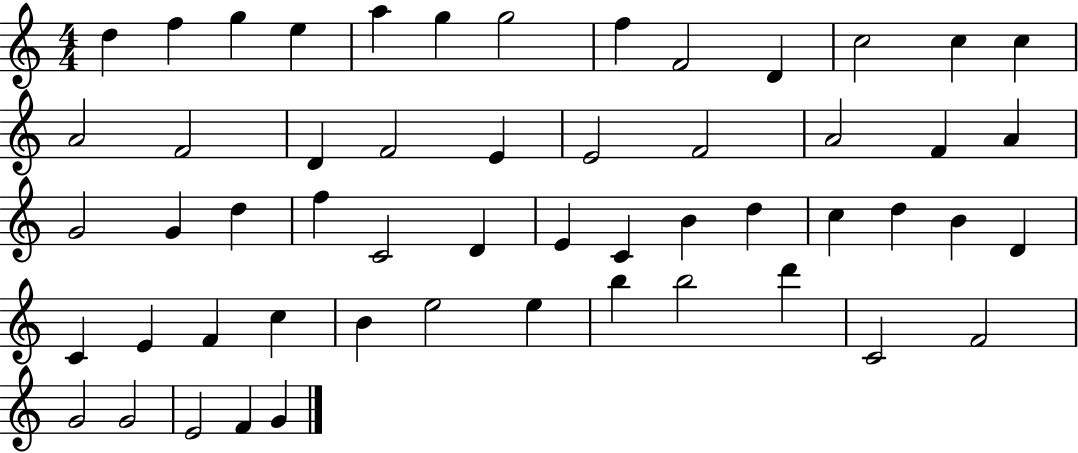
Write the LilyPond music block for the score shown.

{
  \clef treble
  \numericTimeSignature
  \time 4/4
  \key c \major
  d''4 f''4 g''4 e''4 | a''4 g''4 g''2 | f''4 f'2 d'4 | c''2 c''4 c''4 | \break a'2 f'2 | d'4 f'2 e'4 | e'2 f'2 | a'2 f'4 a'4 | \break g'2 g'4 d''4 | f''4 c'2 d'4 | e'4 c'4 b'4 d''4 | c''4 d''4 b'4 d'4 | \break c'4 e'4 f'4 c''4 | b'4 e''2 e''4 | b''4 b''2 d'''4 | c'2 f'2 | \break g'2 g'2 | e'2 f'4 g'4 | \bar "|."
}